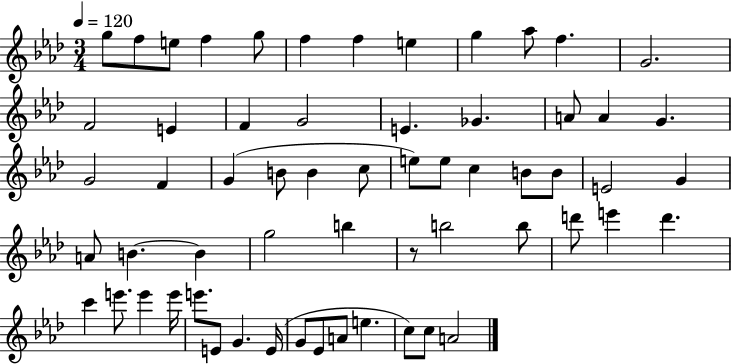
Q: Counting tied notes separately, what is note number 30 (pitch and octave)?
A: C5